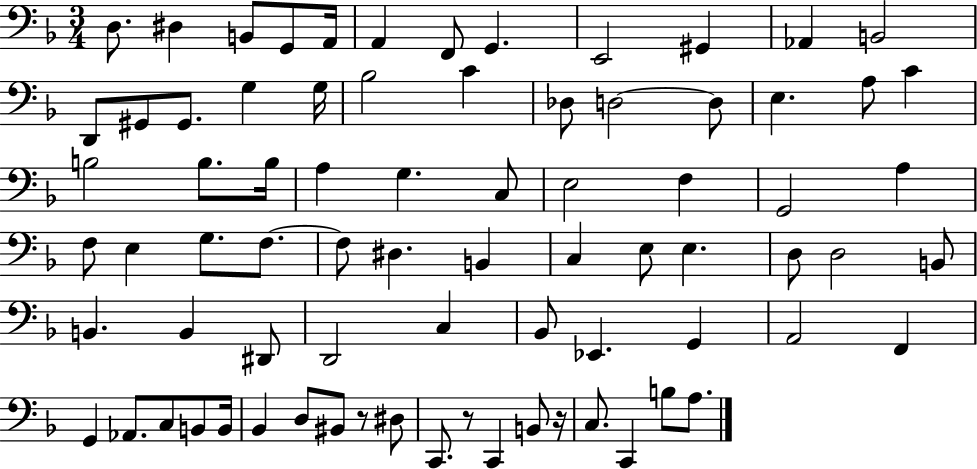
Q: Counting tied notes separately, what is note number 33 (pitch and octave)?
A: F3